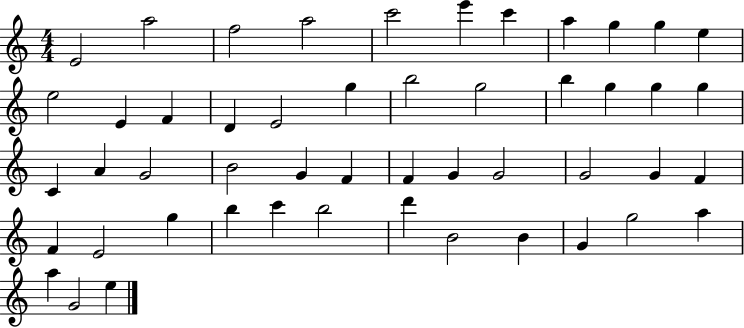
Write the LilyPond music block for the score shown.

{
  \clef treble
  \numericTimeSignature
  \time 4/4
  \key c \major
  e'2 a''2 | f''2 a''2 | c'''2 e'''4 c'''4 | a''4 g''4 g''4 e''4 | \break e''2 e'4 f'4 | d'4 e'2 g''4 | b''2 g''2 | b''4 g''4 g''4 g''4 | \break c'4 a'4 g'2 | b'2 g'4 f'4 | f'4 g'4 g'2 | g'2 g'4 f'4 | \break f'4 e'2 g''4 | b''4 c'''4 b''2 | d'''4 b'2 b'4 | g'4 g''2 a''4 | \break a''4 g'2 e''4 | \bar "|."
}